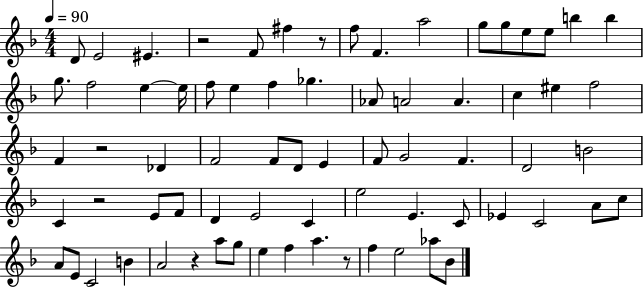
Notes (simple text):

D4/e E4/h E#4/q. R/h F4/e F#5/q R/e F5/e F4/q. A5/h G5/e G5/e E5/e E5/e B5/q B5/q G5/e. F5/h E5/q E5/s F5/e E5/q F5/q Gb5/q. Ab4/e A4/h A4/q. C5/q E#5/q F5/h F4/q R/h Db4/q F4/h F4/e D4/e E4/q F4/e G4/h F4/q. D4/h B4/h C4/q R/h E4/e F4/e D4/q E4/h C4/q E5/h E4/q. C4/e Eb4/q C4/h A4/e C5/e A4/e E4/e C4/h B4/q A4/h R/q A5/e G5/e E5/q F5/q A5/q. R/e F5/q E5/h Ab5/e Bb4/e